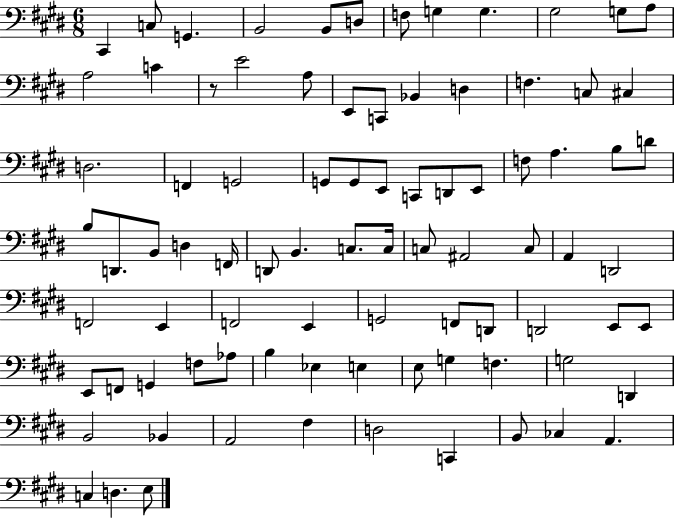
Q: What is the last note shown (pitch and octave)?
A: E3